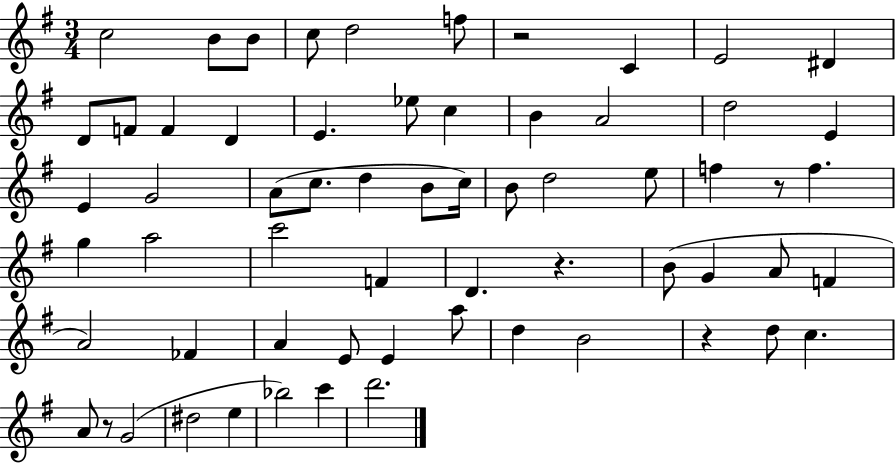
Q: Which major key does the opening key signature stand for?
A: G major